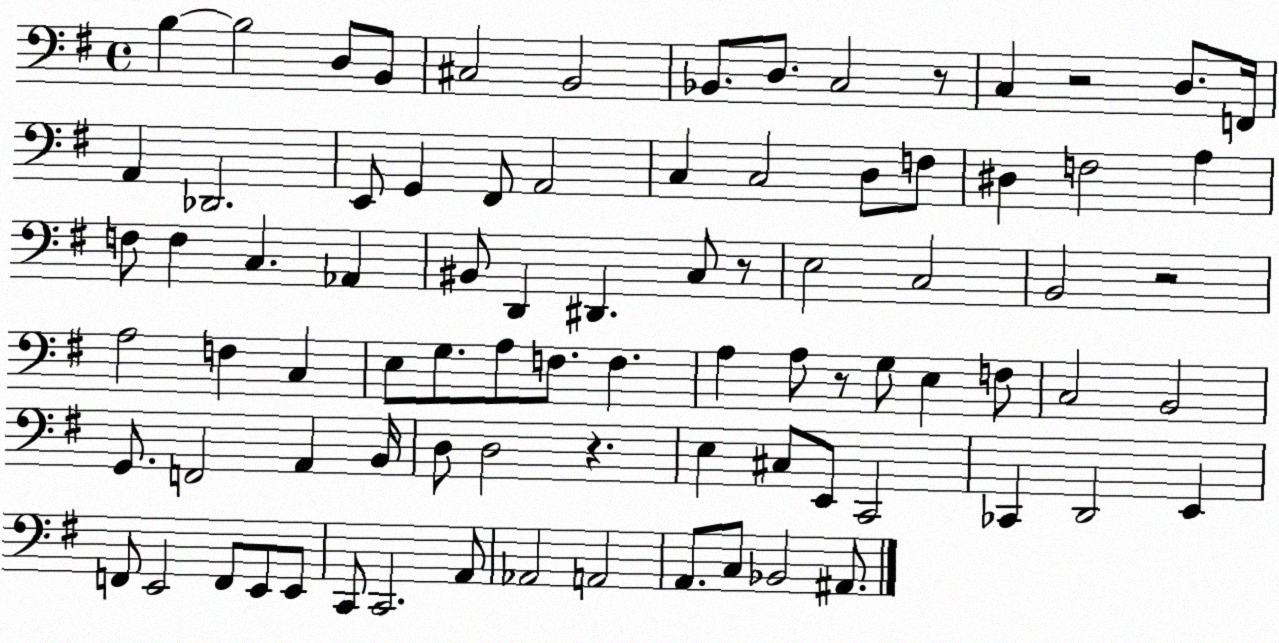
X:1
T:
M:C
L:1/8
K:G clef=bass
B,2- B,4 D, B,, | ^C,4 B,,4 | _B,,3/2 D,3/2 C,4 z | C,2 z4 D,3/2 =F,,/2 |
A,,2 _D,,6 | E,, G,,2 F,, A,,4 | C,2 C,4 D, =F, | ^D,2 =F,4 A,2 |
=F, =F,2 C,3 _A,,2 | ^B,, D,,2 ^D,,3 C, z | E,4 C,4 | B,,4 z4 |
A,4 =F,2 C,2 | E, G,3/2 A, =F,3/2 =F,3 | A,2 A, z G, E,2 =F, | C,4 B,,4 |
G,,3/2 =F,,4 A,,2 B,,/2 | D, D,4 z3 | E,2 ^C, E,, =C,,4 | _C,,2 D,,4 E,,2 |
=F,, E,,4 =F,, E,, E,, | C,, C,,6 A,, | _A,,4 =A,,4 | A,,3/2 C, _B,,4 ^A,,3/2 |]